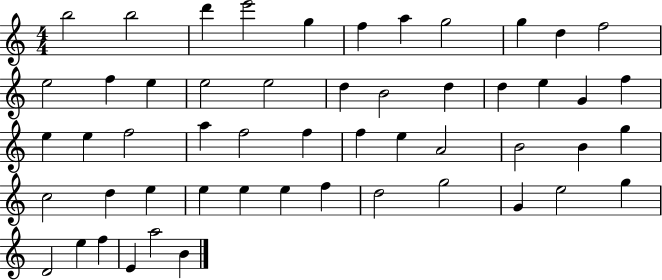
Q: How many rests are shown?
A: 0